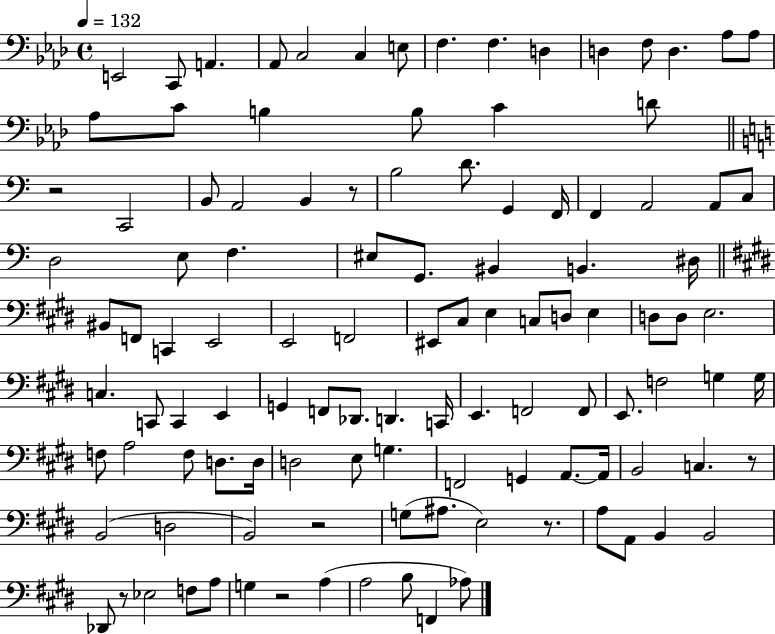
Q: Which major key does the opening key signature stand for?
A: Ab major